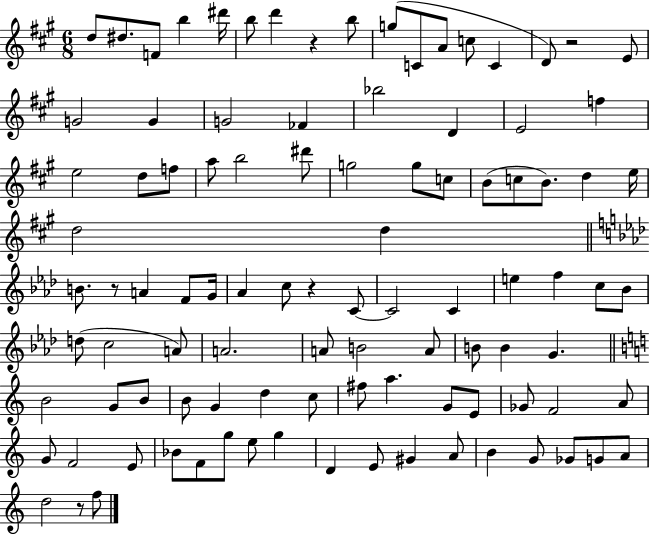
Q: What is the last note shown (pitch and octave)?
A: F5